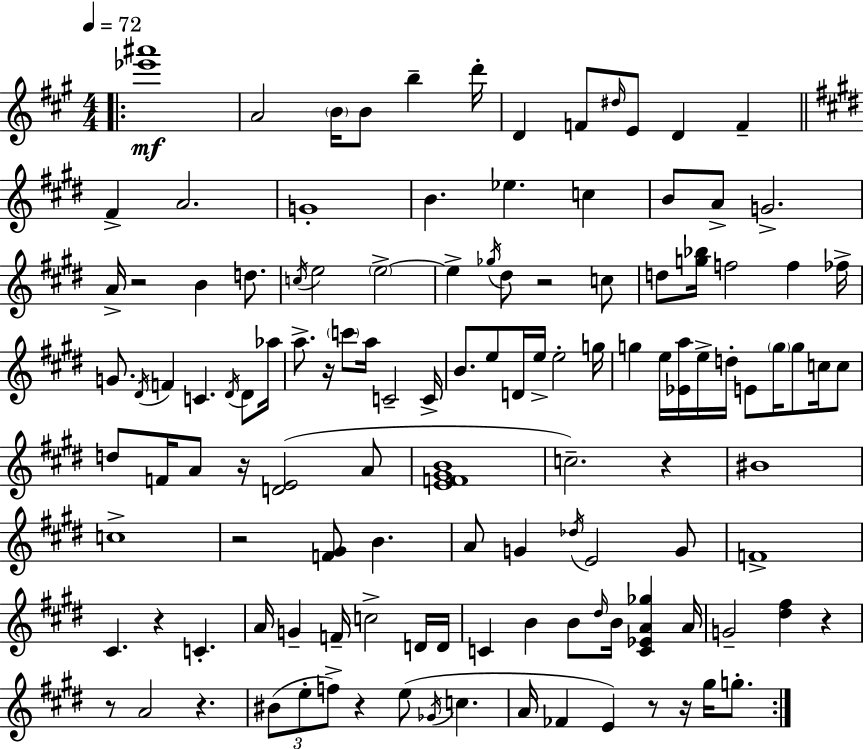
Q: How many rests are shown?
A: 13